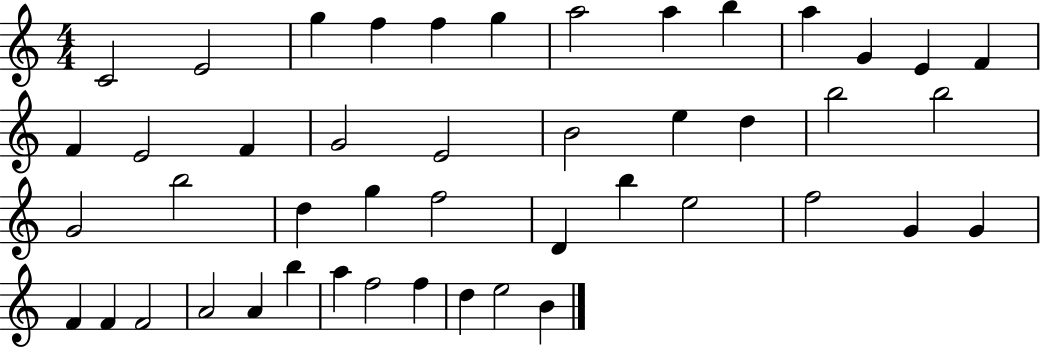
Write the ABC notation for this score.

X:1
T:
M:4/4
L:1/8
K:C
C4 E4 | g2 f2 f2 g2 | a4 a2 b2 | a2 G2 E2 F2 |
F2 E4 F2 | G4 E4 | B4 e2 d2 | b4 b4 |
G4 b4 | d2 g2 f4 | D2 b2 e4 | f4 G2 G2 |
F2 F2 F4 | A4 A2 b2 | a2 f4 f2 | d2 e4 B2 |]